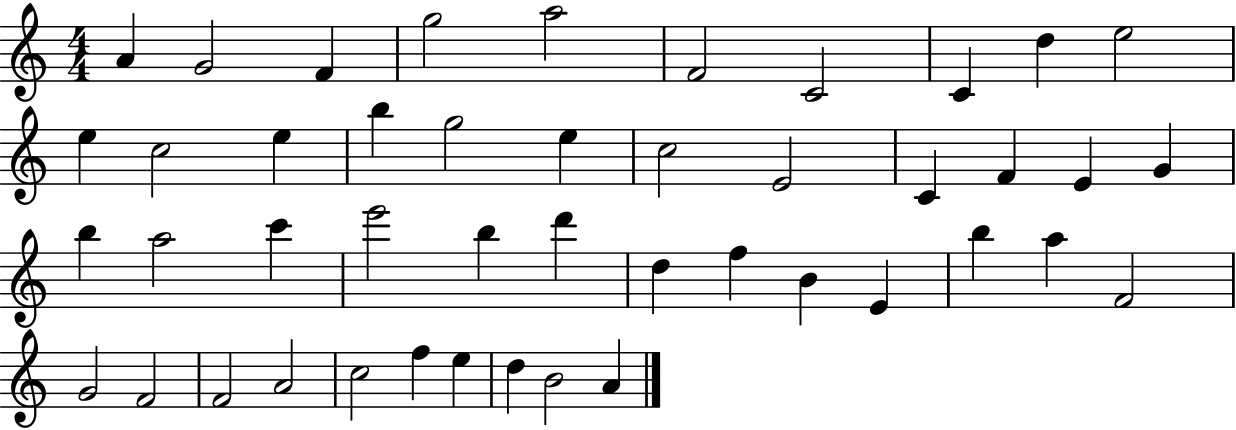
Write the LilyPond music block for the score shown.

{
  \clef treble
  \numericTimeSignature
  \time 4/4
  \key c \major
  a'4 g'2 f'4 | g''2 a''2 | f'2 c'2 | c'4 d''4 e''2 | \break e''4 c''2 e''4 | b''4 g''2 e''4 | c''2 e'2 | c'4 f'4 e'4 g'4 | \break b''4 a''2 c'''4 | e'''2 b''4 d'''4 | d''4 f''4 b'4 e'4 | b''4 a''4 f'2 | \break g'2 f'2 | f'2 a'2 | c''2 f''4 e''4 | d''4 b'2 a'4 | \break \bar "|."
}